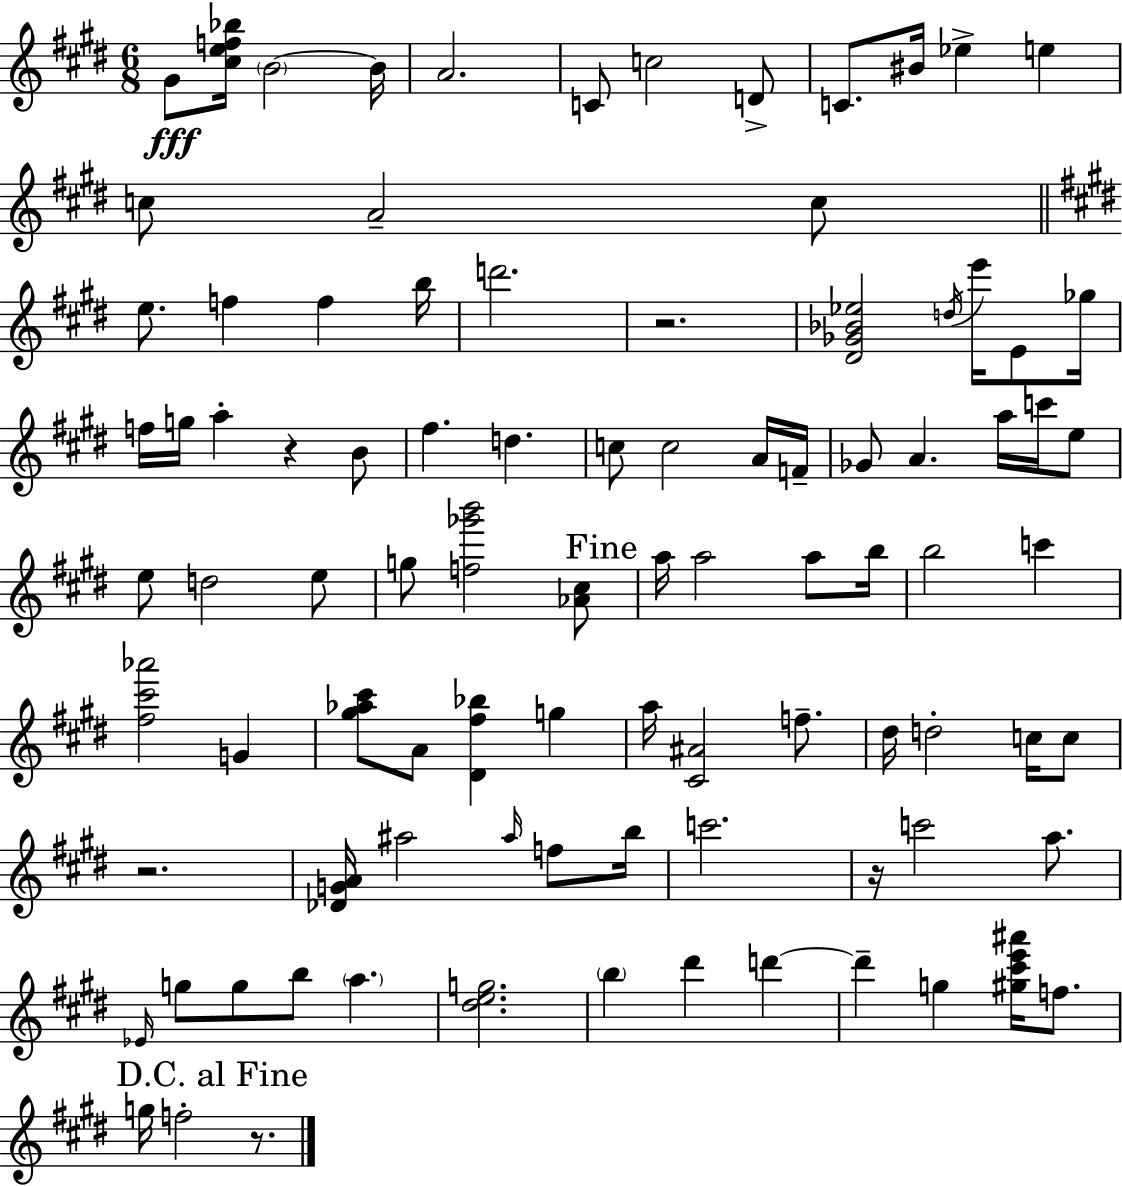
G#4/e [C#5,E5,F5,Bb5]/s B4/h B4/s A4/h. C4/e C5/h D4/e C4/e. B#4/s Eb5/q E5/q C5/e A4/h C5/e E5/e. F5/q F5/q B5/s D6/h. R/h. [D#4,Gb4,Bb4,Eb5]/h {D5/s} E6/s E4/e Gb5/s F5/s G5/s A5/q R/q B4/e F#5/q. D5/q. C5/e C5/h A4/s F4/s Gb4/e A4/q. A5/s C6/s E5/e E5/e D5/h E5/e G5/e [F5,Gb6,B6]/h [Ab4,C#5]/e A5/s A5/h A5/e B5/s B5/h C6/q [F#5,C#6,Ab6]/h G4/q [G#5,Ab5,C#6]/e A4/e [D#4,F#5,Bb5]/q G5/q A5/s [C#4,A#4]/h F5/e. D#5/s D5/h C5/s C5/e R/h. [Db4,G4,A4]/s A#5/h {A#5/s} F5/e B5/s C6/h. R/s C6/h A5/e. {Eb4/s} G5/e G5/e B5/e A5/q. [D#5,E5,G5]/h. B5/q D#6/q D6/q D6/q G5/q [G#5,C#6,E6,A#6]/s F5/e. G5/s F5/h R/e.